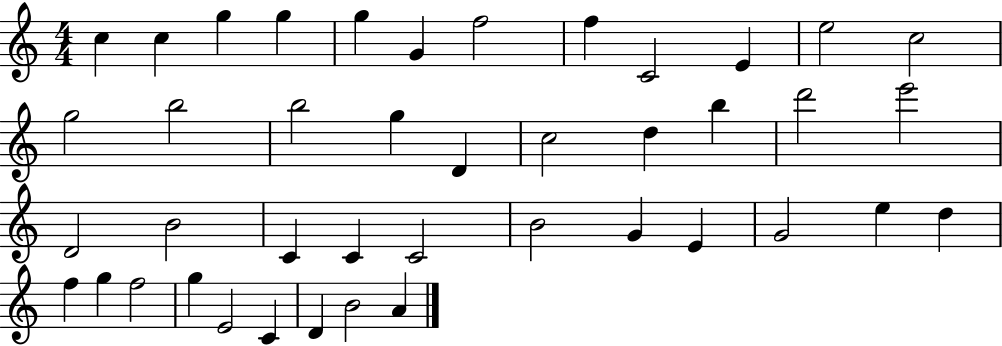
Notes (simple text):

C5/q C5/q G5/q G5/q G5/q G4/q F5/h F5/q C4/h E4/q E5/h C5/h G5/h B5/h B5/h G5/q D4/q C5/h D5/q B5/q D6/h E6/h D4/h B4/h C4/q C4/q C4/h B4/h G4/q E4/q G4/h E5/q D5/q F5/q G5/q F5/h G5/q E4/h C4/q D4/q B4/h A4/q